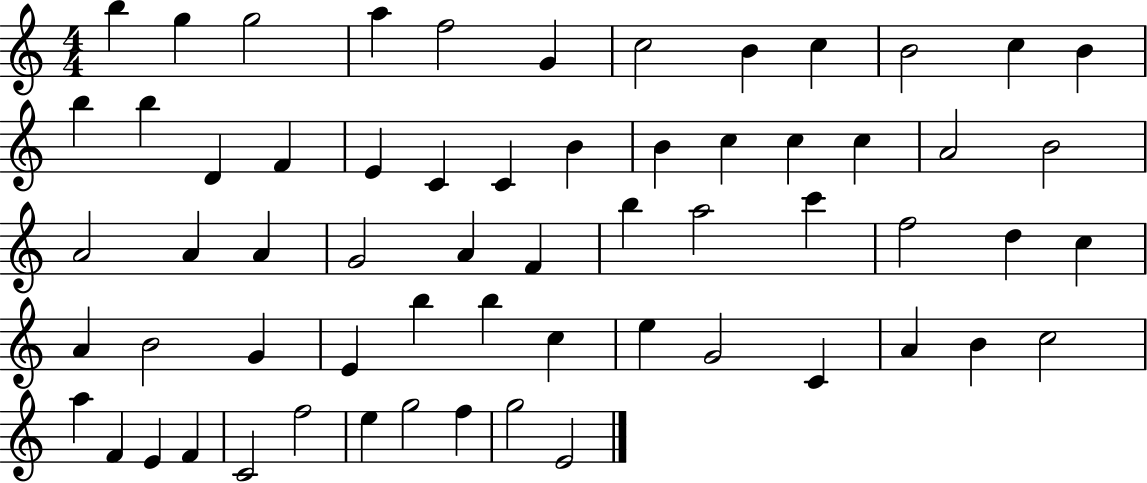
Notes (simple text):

B5/q G5/q G5/h A5/q F5/h G4/q C5/h B4/q C5/q B4/h C5/q B4/q B5/q B5/q D4/q F4/q E4/q C4/q C4/q B4/q B4/q C5/q C5/q C5/q A4/h B4/h A4/h A4/q A4/q G4/h A4/q F4/q B5/q A5/h C6/q F5/h D5/q C5/q A4/q B4/h G4/q E4/q B5/q B5/q C5/q E5/q G4/h C4/q A4/q B4/q C5/h A5/q F4/q E4/q F4/q C4/h F5/h E5/q G5/h F5/q G5/h E4/h